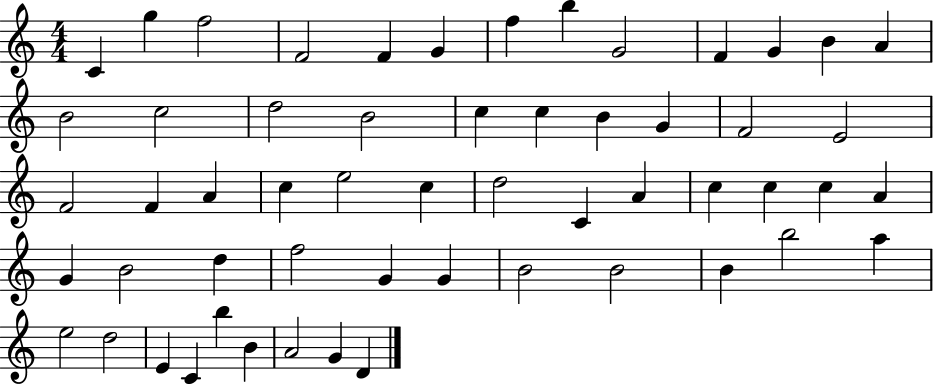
C4/q G5/q F5/h F4/h F4/q G4/q F5/q B5/q G4/h F4/q G4/q B4/q A4/q B4/h C5/h D5/h B4/h C5/q C5/q B4/q G4/q F4/h E4/h F4/h F4/q A4/q C5/q E5/h C5/q D5/h C4/q A4/q C5/q C5/q C5/q A4/q G4/q B4/h D5/q F5/h G4/q G4/q B4/h B4/h B4/q B5/h A5/q E5/h D5/h E4/q C4/q B5/q B4/q A4/h G4/q D4/q